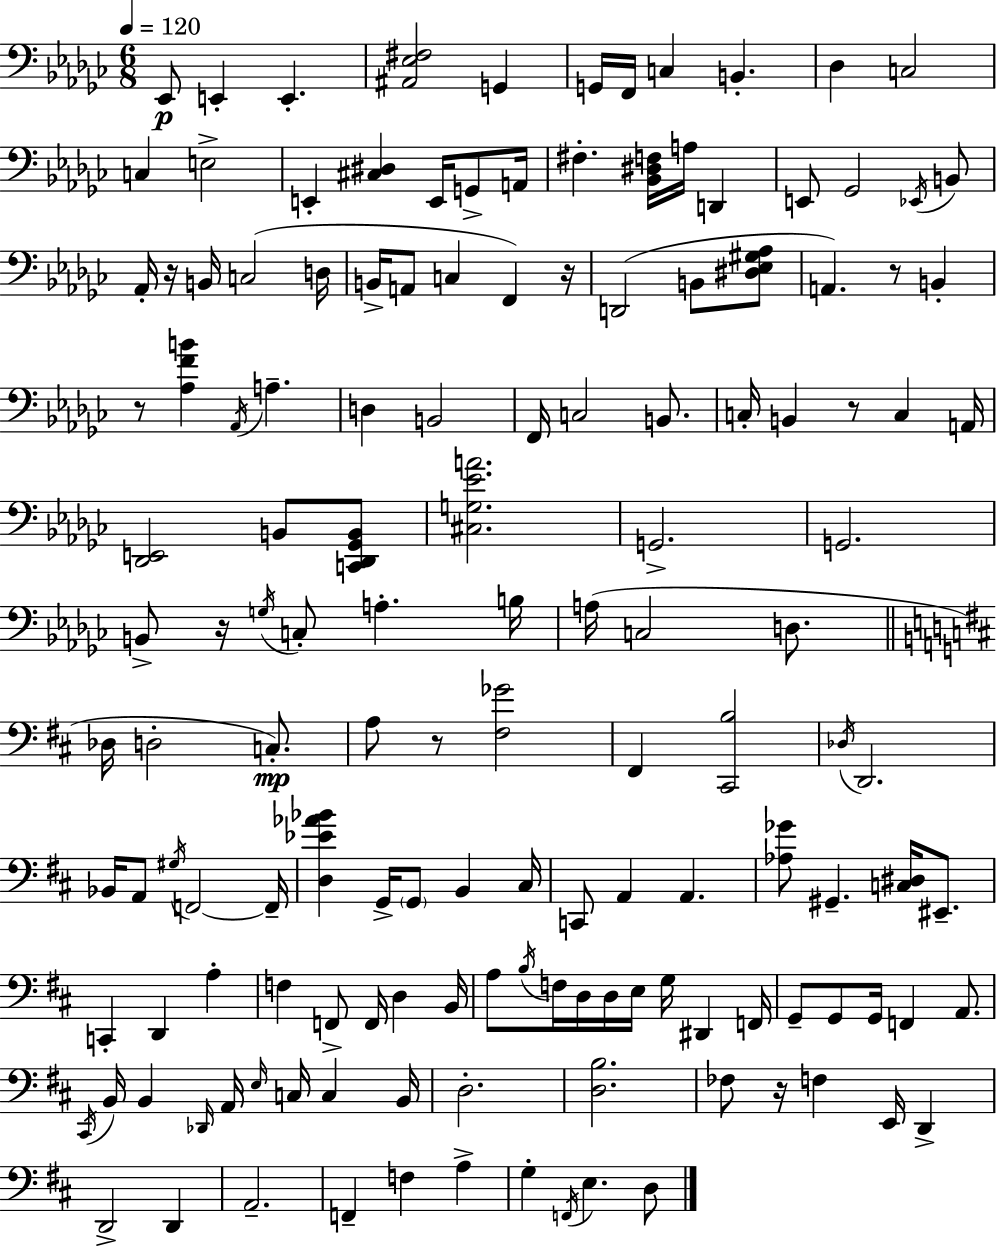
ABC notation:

X:1
T:
M:6/8
L:1/8
Q:1/4=120
K:Ebm clef=bass
!p!E,, .=E,,2 .=E,,3 | [^A,,E,^F,]4 =G,,2 | =G,,/2 F,,/2 =C,2 .=B,,3 | D,2 =C,4 |
=C,2 !accent!=E,4 | .=E,,2 [^C,^D,]2 =E,,/2 !accent!=G,, =A,,/2 | .^F,3 [B,,^D,=F,]/2 =A,/2 =D,,2 | =E,, G,,4 {/_E,,/2} =B,, |
.A,,/2 z/2 =B,,/2 (=C,4 =D,/2 | !accent!=B,,/2 =A,, =C,2 F,,2) z/2 | (=D,,4 =B,, [^D,E,^G,A,] | =A,,3) z .=B,,2 |
z [A,F=B]2 {/A,,/2} !tenuto!=A,3 | =D,2 =B,,4 | F,,/2 =C,4 =B,,3/2 | .=C,/2 =B,,2 z =C,2 =A,,/2 |
[D,,=E,,]4 =B,, [=C,,D,,G,,=B,,] | [^C,=G,E=A]6 | !accent!=G,,6 | =G,,6 |
!accent!=B,, z/2 {/=G,/2} .=C, .=A,3 =B,/2 | (=A,/2 =C,4 =D,3/2 ||
K:D clef=bass
_D,/2 .=D,4 !mp!.=C,3/2) | A, z [F,_G]4 | F,,2 [C,,B,]4 | {/_D,/2} =D,,6 |
_B,,/2 A,, {/^G,/2} =F,,4- !tenuto!=F,,/2 | [D,_E_A_B]2 !accent!G,,/2 G,, =B,,2 C,/2 | =C,, A,,2 A,,3 | [_A,_G] !tenuto!^G,,3 [=C,^D,]/2 !tenuto!^E,,3/2 |
.=C,,2 D,,2 .A,2 | =F,2 !accent!=F,, =F,,/2 D,2 B,,/2 | A, {/B,/2} =F,/2 D,/2 D,/2 E,/2 G,/2 ^D,,2 =F,,/2 | !tenuto!G,, G,, G,,/2 =F,,2 A,,3/2 |
{/C,,/2} B,,/2 B,,2 {_D,,/2} A,,/2 {E,/2} =C,/2 =C,2 B,,/2 | .D,6 | [D,B,]6 | _F, z/2 =F,2 E,,/2 !accent!D,,2 |
!accent!D,,4 D,,2 | !tenuto!A,,6 | !tenuto!=F,,2 =F,2 !accent!A,2 | .G,2 {/=F,,/2} E,3 D, |]